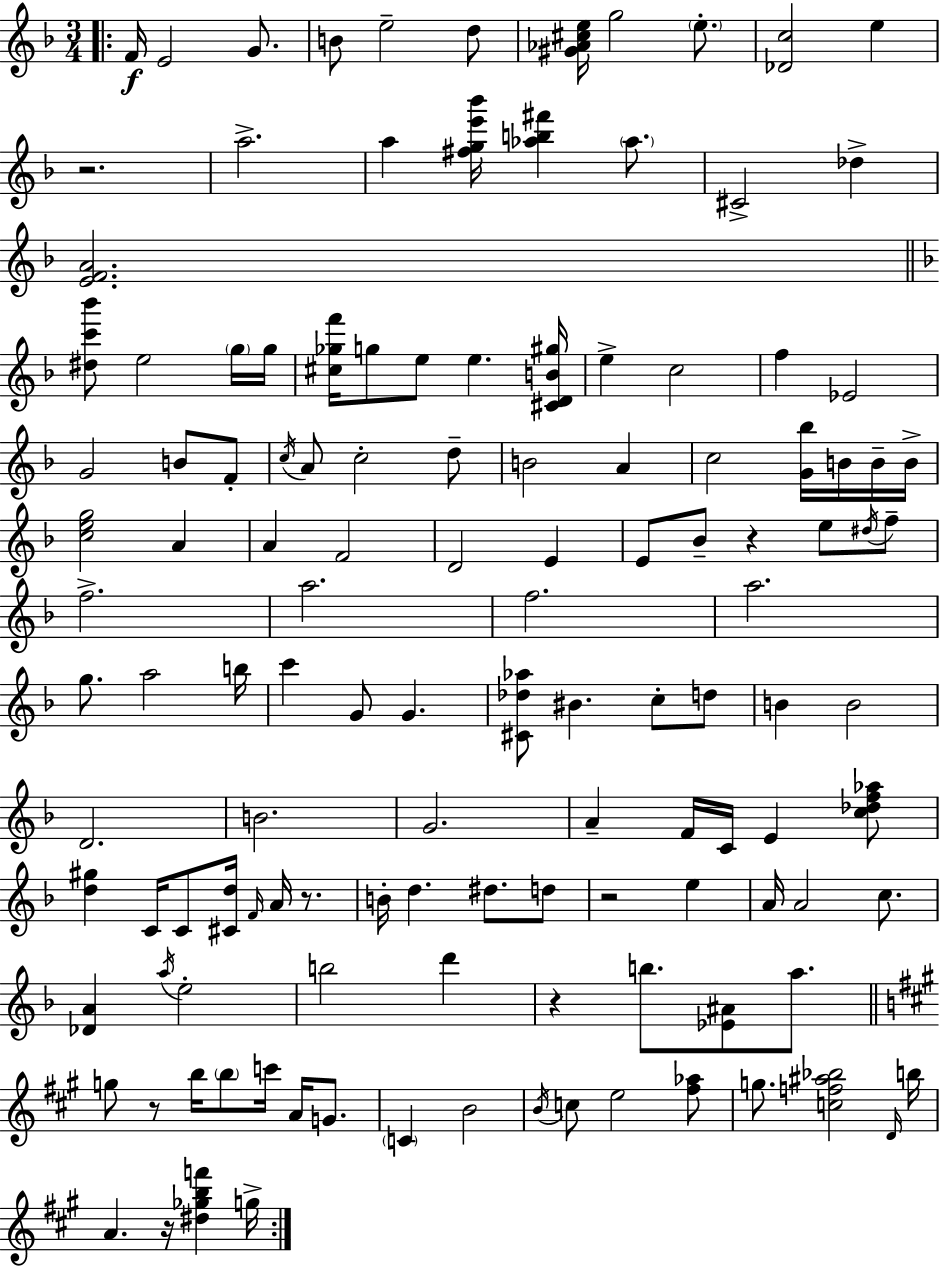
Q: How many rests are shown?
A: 7